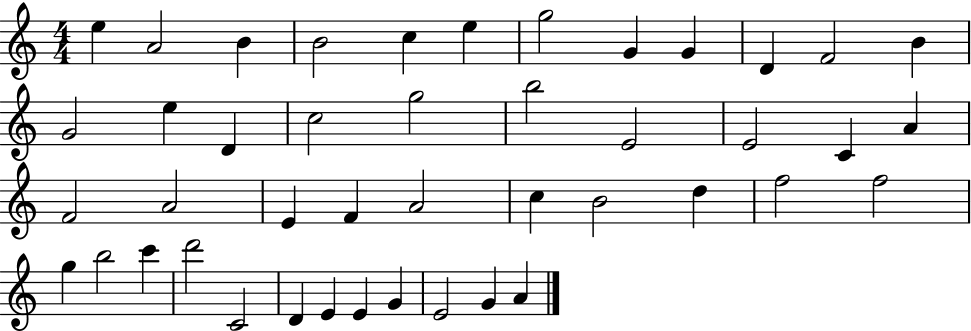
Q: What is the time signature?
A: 4/4